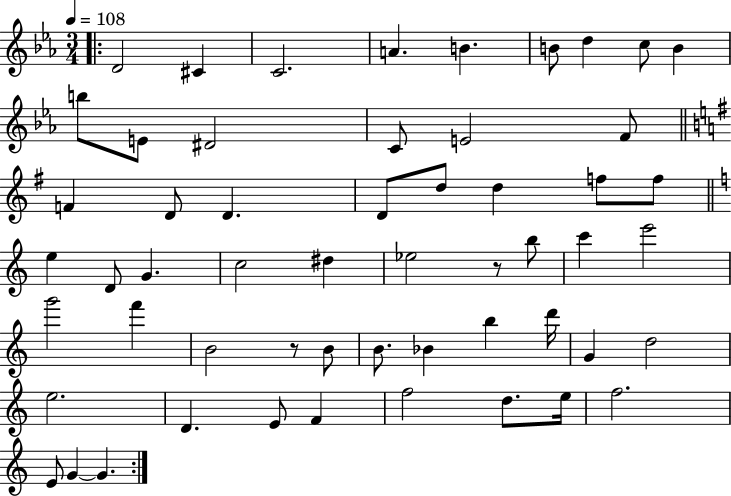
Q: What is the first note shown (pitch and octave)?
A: D4